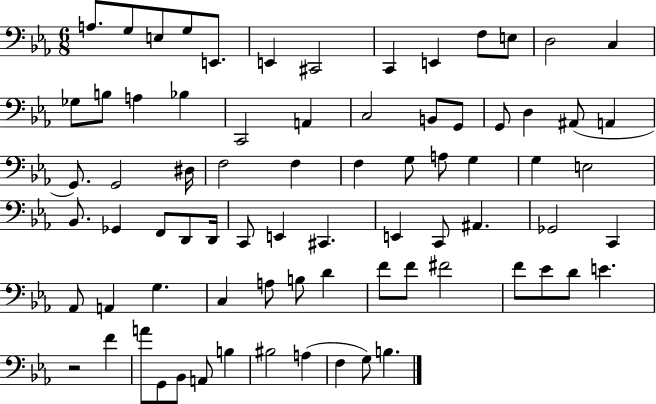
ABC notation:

X:1
T:
M:6/8
L:1/8
K:Eb clef=bass
=A,3/2 G, =E, G, =E,,3/2 | =E,,2 ^C,,4 | C,,2 =E,,2 F, =E, | D,4 C,2 |
_G, =B, =A,2 _B,2 | C,,4 =A,,2 | C,4 =B,, G,, | G,, D,2 (^A,, =A,,2 |
G,,3/2) G,,4 ^D,/2 | F,4 F,2 | F,2 G, =A, G,2 | G,2 =E,4 |
B,,3/2 _G,,2 F,, D,, D,,/2 | C,, =E,,2 ^C,,3 | =E,,2 C,, ^A,,3 | _G,,4 C,,2 |
A,, =A,,2 G,3 | C,2 =A, =B, D2 | F F ^F4 | F E D =E3 |
z4 F2 | =A G,, B,, =A,, =B,2 | ^B,4 (=A,2 | F,2 G,) =B,3 |]